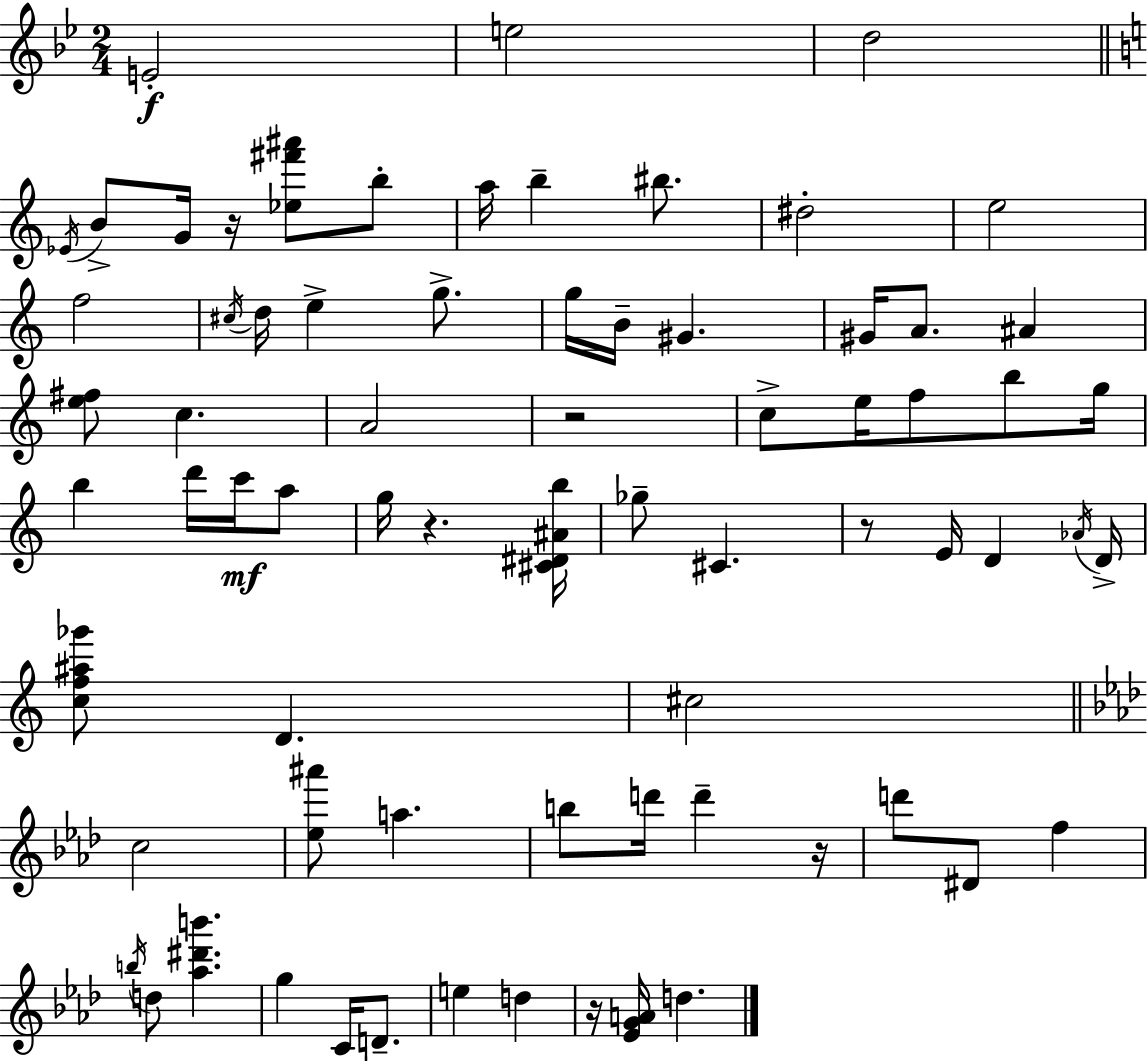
{
  \clef treble
  \numericTimeSignature
  \time 2/4
  \key bes \major
  e'2-.\f | e''2 | d''2 | \bar "||" \break \key c \major \acciaccatura { ees'16 } b'8-> g'16 r16 <ees'' fis''' ais'''>8 b''8-. | a''16 b''4-- bis''8. | dis''2-. | e''2 | \break f''2 | \acciaccatura { cis''16 } d''16 e''4-> g''8.-> | g''16 b'16-- gis'4. | gis'16 a'8. ais'4 | \break <e'' fis''>8 c''4. | a'2 | r2 | c''8-> e''16 f''8 b''8 g''16 | \break b''4 d'''16 c'''16\mf a''8 | g''16 r4. <cis' dis' ais' b''>16 | ges''8-- cis'4. | r8 e'16 d'4 \acciaccatura { aes'16 } d'16-> | \break <c'' f'' ais'' ges'''>8 d'4. | cis''2 | \bar "||" \break \key f \minor c''2 | <ees'' ais'''>8 a''4. | b''8 d'''16 d'''4-- r16 | d'''8 dis'8 f''4 | \break \acciaccatura { b''16 } d''8 <aes'' dis''' b'''>4. | g''4 c'16 d'8.-- | e''4 d''4 | r16 <ees' g' a'>16 d''4. | \break \bar "|."
}